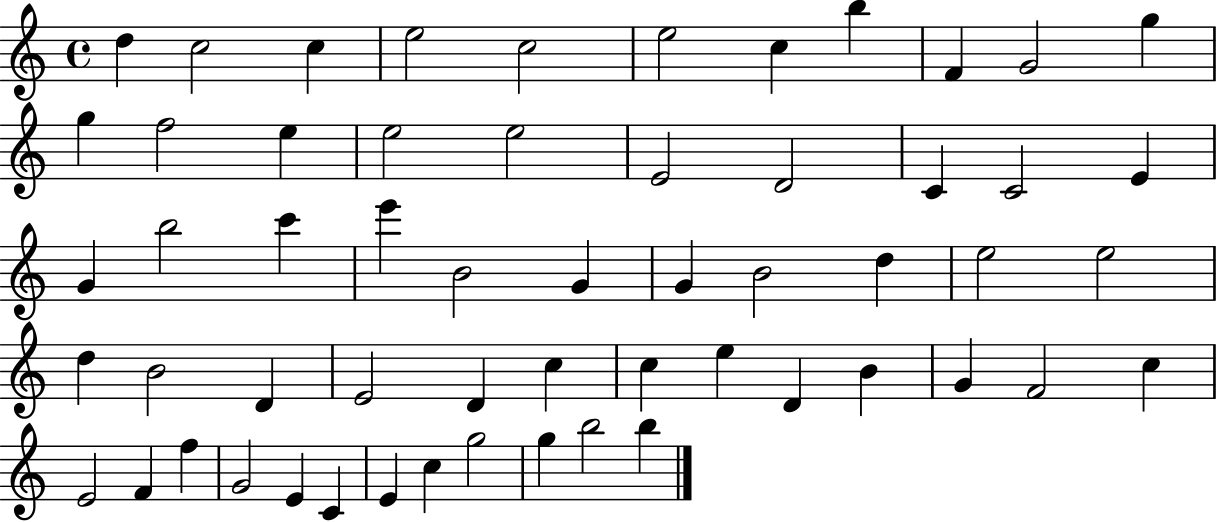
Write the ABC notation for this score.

X:1
T:
M:C
L:1/8
K:C
d2 c4 c2 | e4 c4 | e4 c2 b2 | F2 G4 g2 |
g2 f4 e2 | e4 e4 | E4 D4 | C2 C4 E2 |
G2 b4 c'2 | e'2 B4 G2 | G2 B4 d2 | e4 e4 |
d2 B4 D2 | E4 D2 c2 | c2 e2 D2 B2 | G2 F4 c2 |
E4 F2 f2 | G4 E2 C2 | E2 c2 g4 | g2 b4 b2 |]